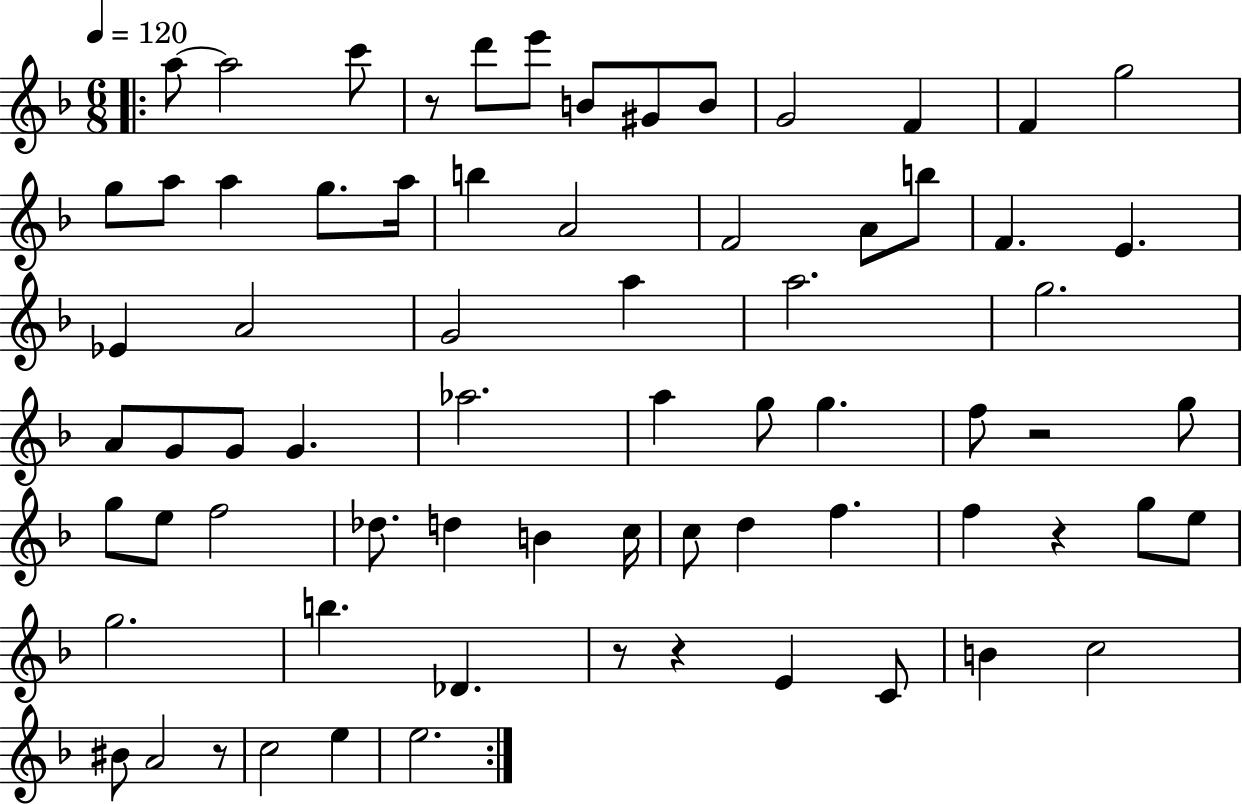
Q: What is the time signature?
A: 6/8